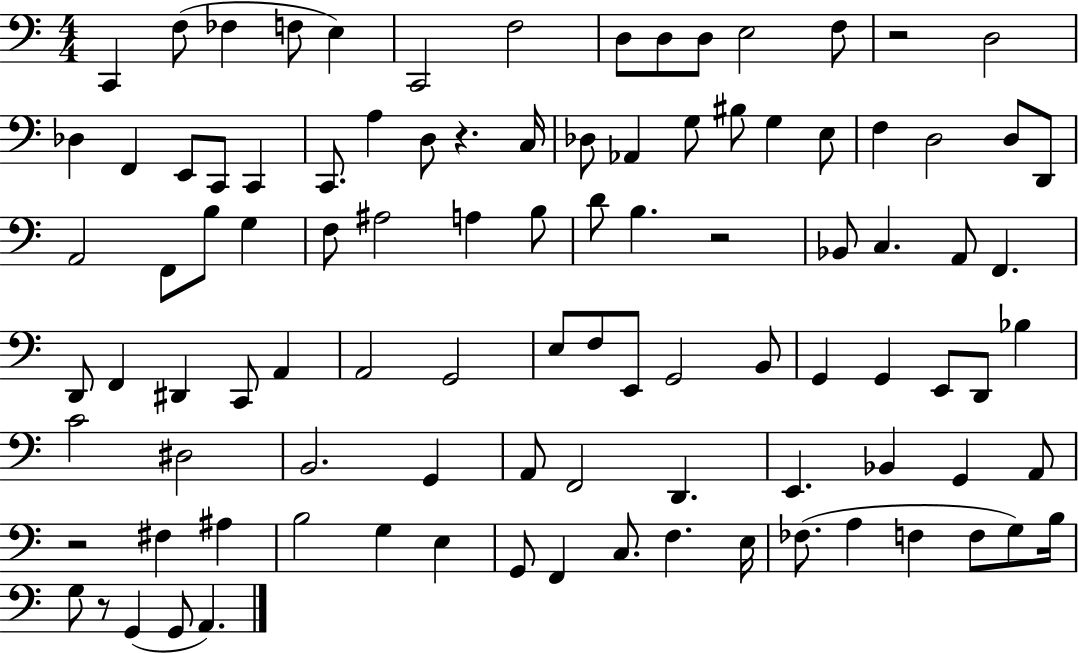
C2/q F3/e Fb3/q F3/e E3/q C2/h F3/h D3/e D3/e D3/e E3/h F3/e R/h D3/h Db3/q F2/q E2/e C2/e C2/q C2/e. A3/q D3/e R/q. C3/s Db3/e Ab2/q G3/e B#3/e G3/q E3/e F3/q D3/h D3/e D2/e A2/h F2/e B3/e G3/q F3/e A#3/h A3/q B3/e D4/e B3/q. R/h Bb2/e C3/q. A2/e F2/q. D2/e F2/q D#2/q C2/e A2/q A2/h G2/h E3/e F3/e E2/e G2/h B2/e G2/q G2/q E2/e D2/e Bb3/q C4/h D#3/h B2/h. G2/q A2/e F2/h D2/q. E2/q. Bb2/q G2/q A2/e R/h F#3/q A#3/q B3/h G3/q E3/q G2/e F2/q C3/e. F3/q. E3/s Fb3/e. A3/q F3/q F3/e G3/e B3/s G3/e R/e G2/q G2/e A2/q.